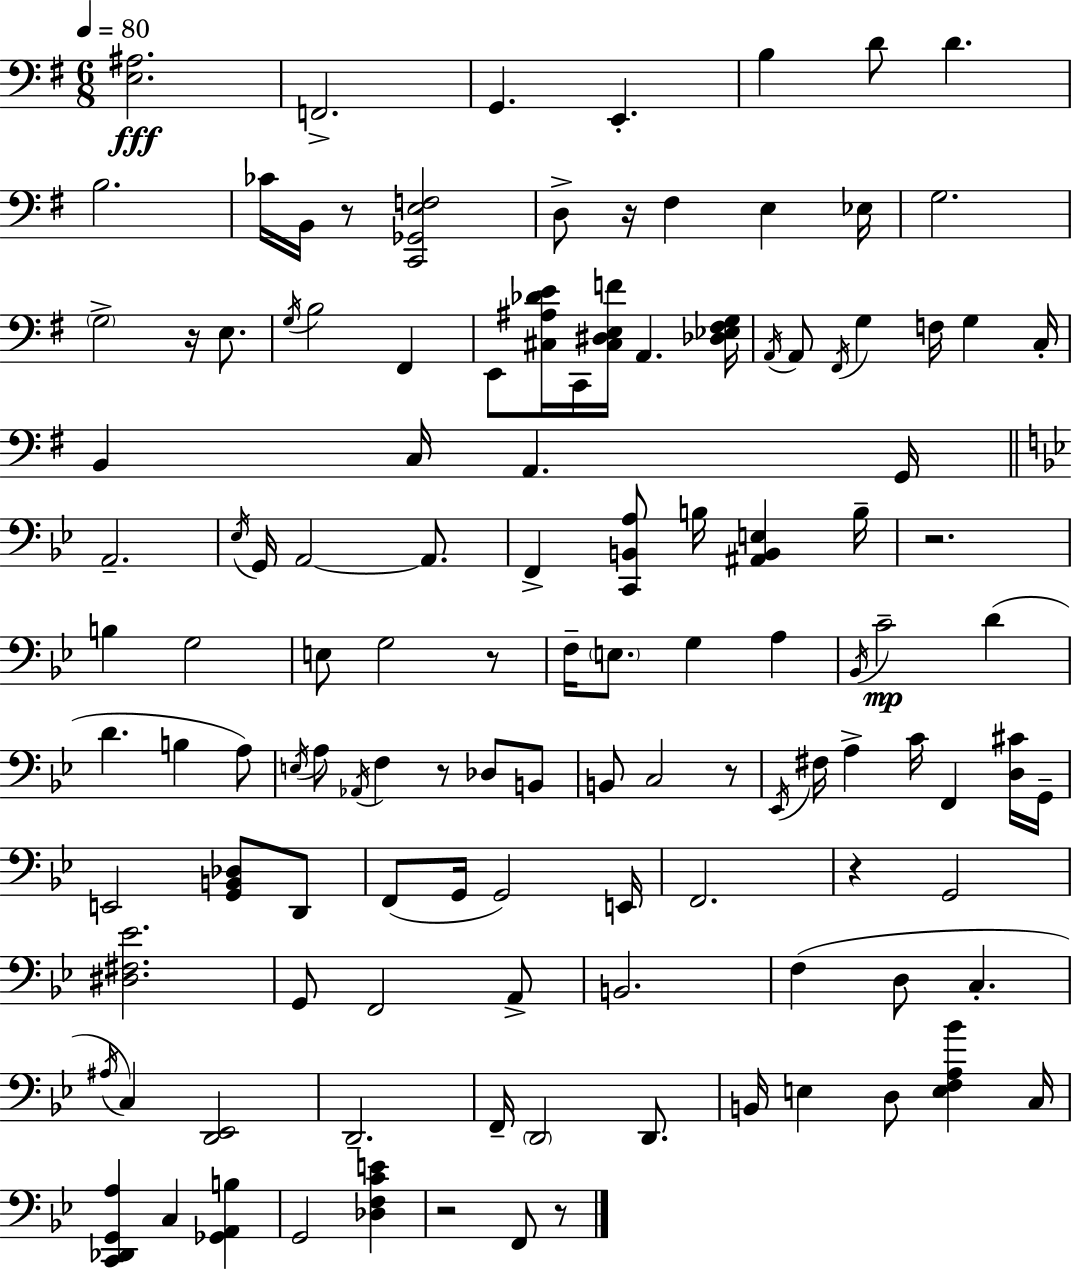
[E3,A#3]/h. F2/h. G2/q. E2/q. B3/q D4/e D4/q. B3/h. Cb4/s B2/s R/e [C2,Gb2,E3,F3]/h D3/e R/s F#3/q E3/q Eb3/s G3/h. G3/h R/s E3/e. {G3/s} B3/h F#2/q E2/e [C#3,A#3,Db4,E4]/s C2/s [C#3,D#3,E3,F4]/s A2/q. [Db3,Eb3,F#3,G3]/s {A2/s} A2/e {F#2/s} G3/q F3/s G3/q C3/s B2/q C3/s A2/q. G2/s A2/h. {Eb3/s} G2/s A2/h A2/e. F2/q [C2,B2,A3]/e B3/s [A#2,B2,E3]/q B3/s R/h. B3/q G3/h E3/e G3/h R/e F3/s E3/e. G3/q A3/q {Bb2/s} C4/h D4/q D4/q. B3/q A3/e {E3/s} A3/e {Ab2/s} F3/q R/e Db3/e B2/e B2/e C3/h R/e {Eb2/s} F#3/s A3/q C4/s F2/q [D3,C#4]/s G2/s E2/h [G2,B2,Db3]/e D2/e F2/e G2/s G2/h E2/s F2/h. R/q G2/h [D#3,F#3,Eb4]/h. G2/e F2/h A2/e B2/h. F3/q D3/e C3/q. {A#3/s} C3/q [D2,Eb2]/h D2/h. F2/s D2/h D2/e. B2/s E3/q D3/e [E3,F3,A3,Bb4]/q C3/s [C2,Db2,G2,A3]/q C3/q [Gb2,A2,B3]/q G2/h [Db3,F3,C4,E4]/q R/h F2/e R/e